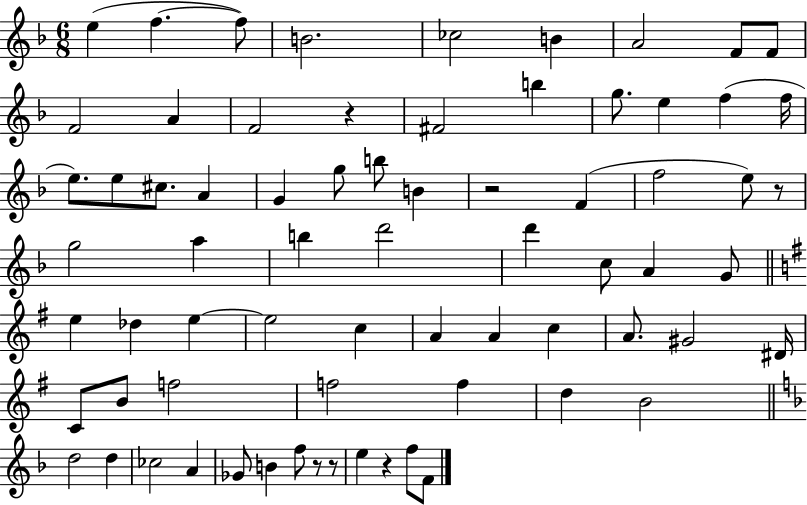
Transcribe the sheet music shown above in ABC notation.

X:1
T:
M:6/8
L:1/8
K:F
(e2 f3- f) | =B6 | _c4 =B2 | A4 F F |
F4 A2 | F4 z2 | ^F4 =b2 | g3/2 e2 (f2 f/2 |
e3/2) e ^c3/2 A2 | G2 g =b =B2 | z4 (F2 | f4 e) z |
g4 a2 | =b2 d'4 | d'2 c A2 G ||
K:Em
e2 _d2 e2- | e4 c2 | A2 A2 c2 | A3/2 ^G4 ^D/2 |
C B =f4 | =f4 =f2 | d2 B4 ||
K:Dm
d4 d2 | _c4 A2 | _G =B2 f z z | e2 z2 f F |]